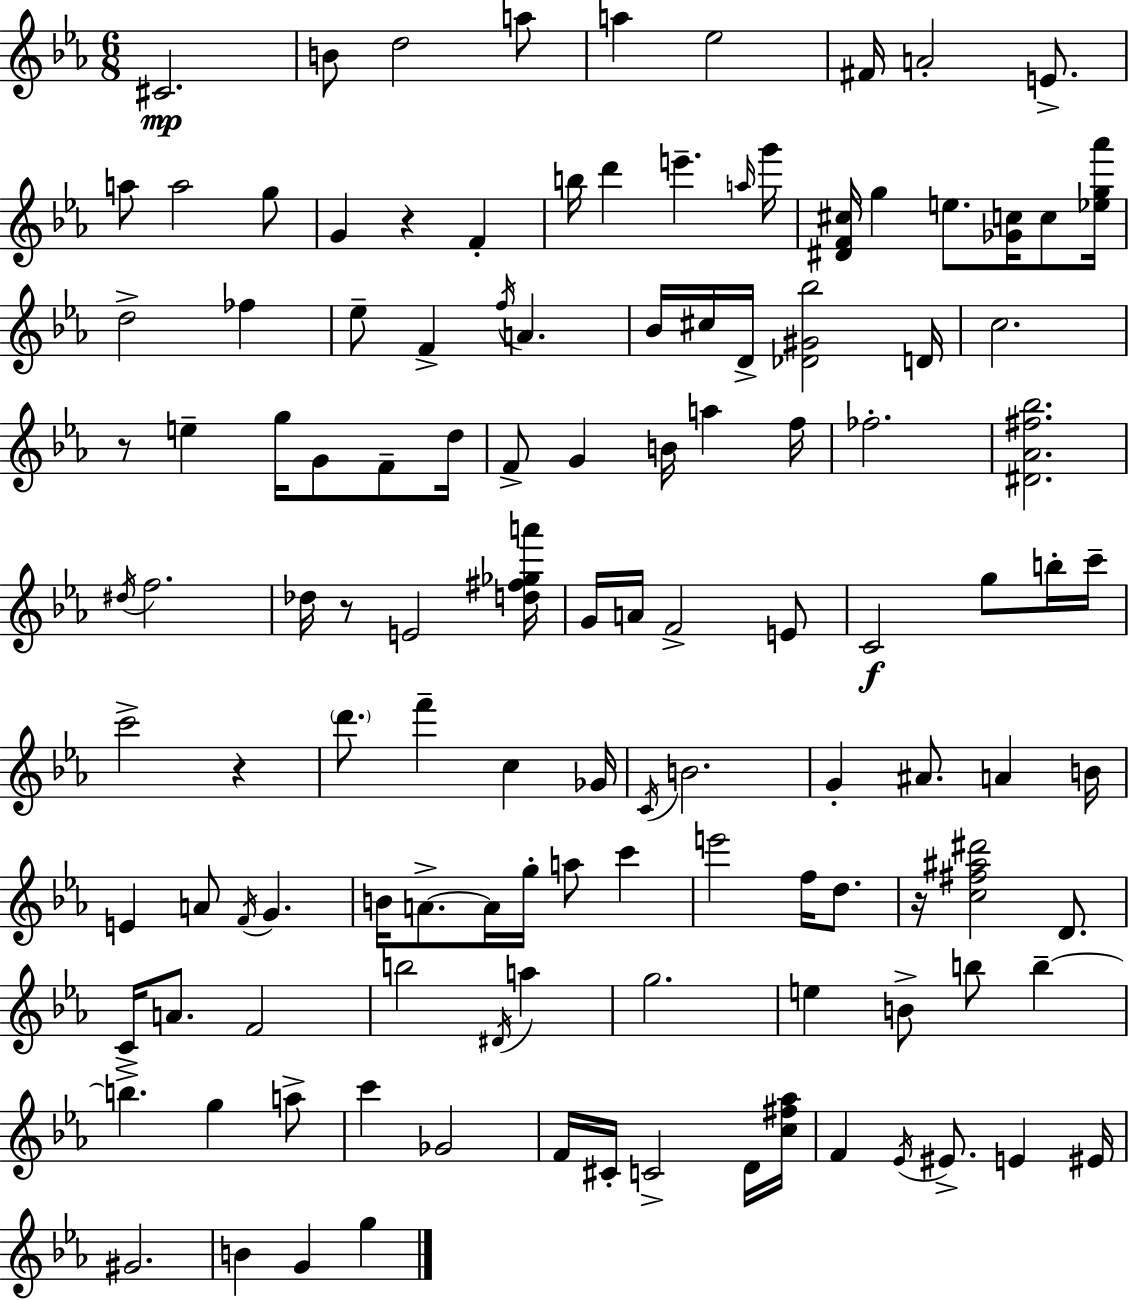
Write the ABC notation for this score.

X:1
T:
M:6/8
L:1/8
K:Cm
!mp!^C6 | =B d4 =a | =a2 e4 | ^F/2 .=A4 !accent!=E3/2 |
=a =a4 g | G2 z2 .F2 | =b/2 d'2 !tenuto!=e'3 {=a/2} g'/2 | [^DF^c]/2 g2 =e3/2 [_G=c]/2 =c [_e=ga']/2 |
!accent!d4 _f2 | !tenuto!e !accent!F2 {/f/2} =A3 | B/2 ^c/2 !accent!D/2 [_D^Gb]4 =D/2 | c6 |
z !tenuto!=e2 g/2 G !tenuto!F d/2 | !accent!F G2 =B/2 =a2 f/2 | ._f6 | [^DA^fb]6 |
{/^d/2} f6 | _d/2 z =E4 [=d^f_g=a']/2 | G/2 =A/2 !accent!F4 =E | !f!C4 g .=b/2 !tenuto!c'/2 |
!accent!c'4 z2 | d'3/2 !tenuto!f'2 c2 _G/2 | {/C/2} =B6 | .G2 ^A3/2 =A2 =B/2 |
=E2 =A {/F/2} G3 | =B/2 !accent!=A3/2- =A/2 .g/2 =a c'2 | =e'4 f/2 d3/2 | z/2 [c^f^a^d']4 =D3/2 |
!accent!C/2 =A3/2 F4 | =b4 {/^D/2} =a2 | g6 | =e2 !accent!=B =b !tenuto!=b2- |
!accent!=b3 g2 !accent!=a | c'2 _G4 | F/2 .^C/2 !accent!=C4 D/2 [=c^fa]/2 | F2 {/E/2} !accent!^E3/2 =E2 ^E/2 |
^G6 | =B2 G2 g2 |]